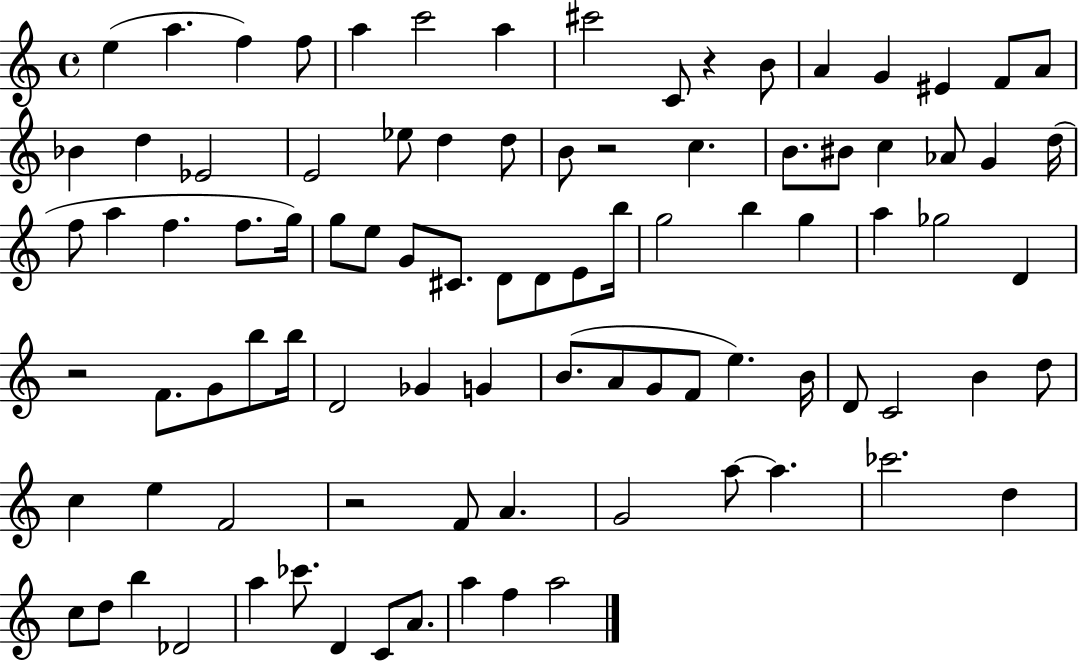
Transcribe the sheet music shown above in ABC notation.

X:1
T:
M:C
L:1/8
K:C
(e2 a3 f2) f | a2 c'4 a2 | ^c'4 =C z2 B | A2 G2 ^E2 F A |
_B2 d2 _E4 | E4 _e d2 d | B z4 c3 | B3/2 ^B c2 _A G2 (d/2 |
f a2 f3 f3/2 g/2) | g e G ^C3/2 D D E b/2 | g4 b2 g2 | a2 _g4 D2 |
z4 F3/2 G b b/2 | D4 _G2 =G2 | (B3/2 A G F e3) B/2 | D C4 B2 d |
c2 e2 F4 | z4 F A3 | G4 a- a3 | _c'6 d2 |
c d b2 _D4 | a2 _c'3/2 D2 =C A3/2 | a2 f2 a4 |]